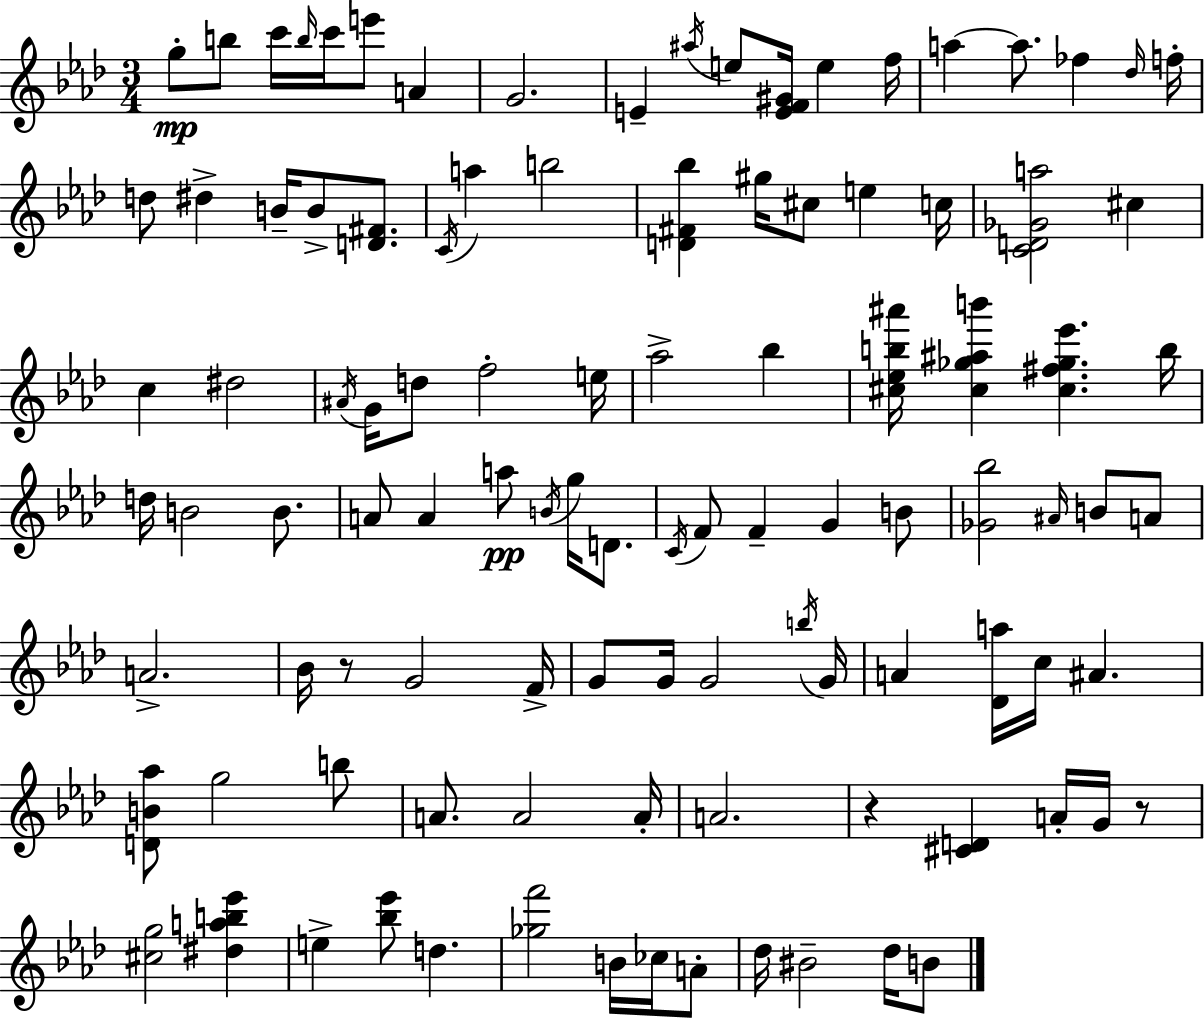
X:1
T:
M:3/4
L:1/8
K:Ab
!mp!.g =b c'/2 {=b/2} c'/2 =e' =A2 | G6 | !tenuto!=E2 {/^a/2} =e [=EF^G]/2 =e2 f/2 | =a2- =a3/2 _f2 {d/2} .=f/2 |
=d !accent!^d2 !tenuto!=B/2 !accent!=B [=D^F]3/2 | {/C/2} =a2 =b4 | [=D^Fb]2 ^g/2 ^c =e2 =c/2 | [C=D_G=a]4 ^c2 |
c2 ^d4 | {/^A/2} G/2 =d .f4 =e/2 | !accent!a4 b2 | [^ce=b^a']/2 [^c_g^a=b']2 [^c^f_ge']3 =b/2 |
=d/2 =B4 =B3/2 | =A =A2 !pp!=a {/=B/2} g/2 =D3/2 | {/C/2} F !tenuto!F2 G2 =B | [_Gb]4 {^A/2} =B =A |
!accent!=A6 | B/2 z G4 !accent!F/2 | G G/2 G4 {/=b/2} G/2 | =A2 [D=a]/2 c/2 ^A3 |
[=D=Ba] g4 =b | =A3/2 =A4 .=A/2 | =A6 | z2 [^C=D]2 .=A/2 G/2 z |
[^cg]4 [^d=a=be']2 | !accent!=e2 [b_e'] =d3 | [_gf']4 =B/2 _c/2 .=A | d/2 !tenuto!^B4 d/2 =B |]